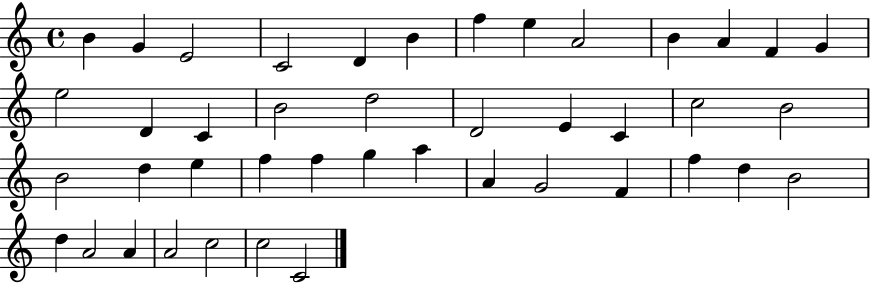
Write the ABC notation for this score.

X:1
T:
M:C
L:1/8
K:C
B2 G2 E4 | C4 D2 B2 | f2 e2 A4 | B2 A2 F2 G2 |
e4 D2 C2 | B4 d4 | D4 E2 C2 | c4 B4 |
B4 d2 e2 | f2 f2 g2 a2 | A2 G4 F2 | f2 d2 B4 |
d2 A4 A2 | A4 c4 | c4 C4 |]